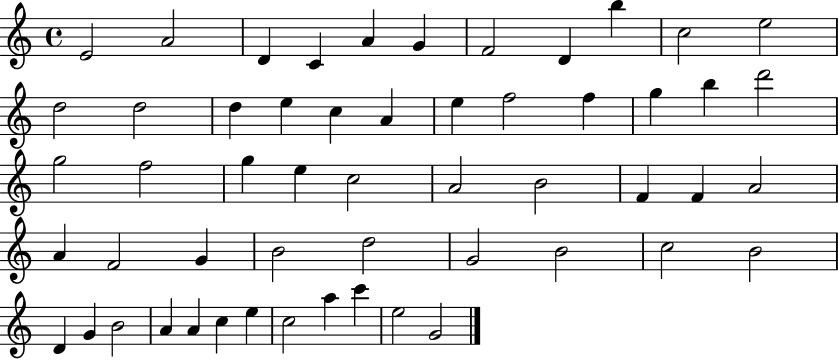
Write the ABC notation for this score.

X:1
T:
M:C
L:1/8
K:C
E4 A4 | D2 C2 A2 G2 | F4 D2 b2 | c4 e4 |
d4 d4 | d2 e2 c2 A2 | e2 f4 f2 | g2 b2 d'4 |
g4 f4 | g2 e2 c4 | A4 B4 | F2 F2 A4 |
A2 F4 G2 | B4 d4 | G4 B4 | c4 B4 |
D2 G2 B4 | A2 A2 c2 e2 | c4 a2 c'2 | e4 G4 |]